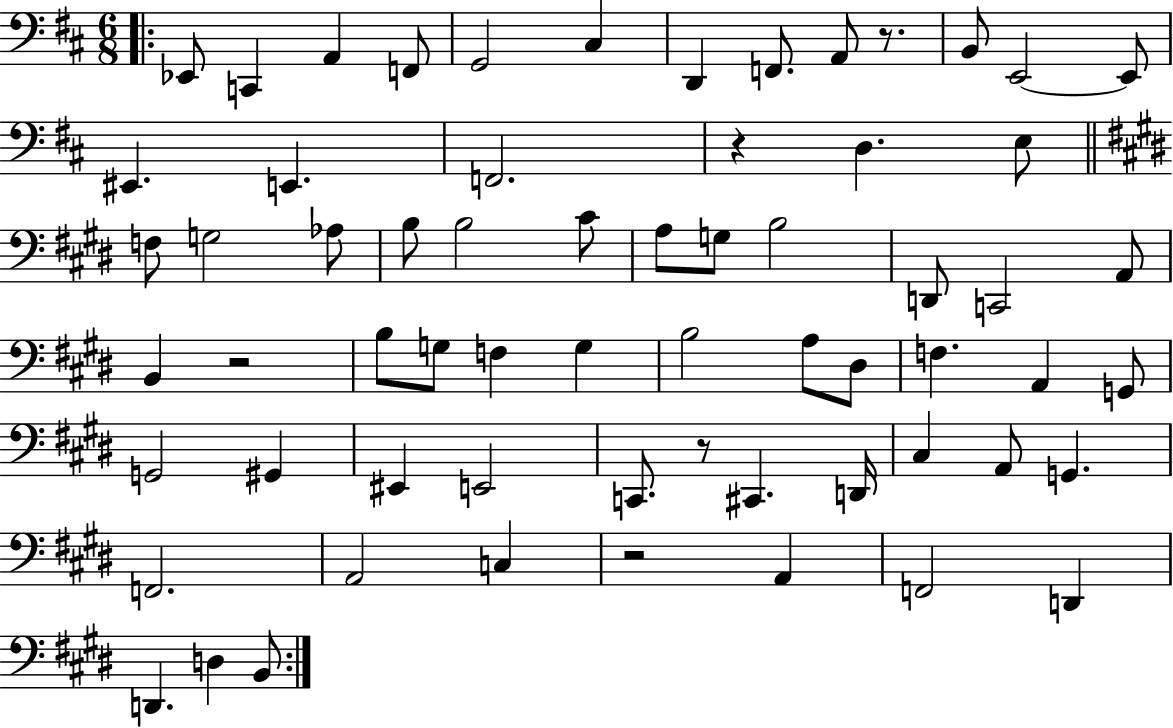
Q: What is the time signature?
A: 6/8